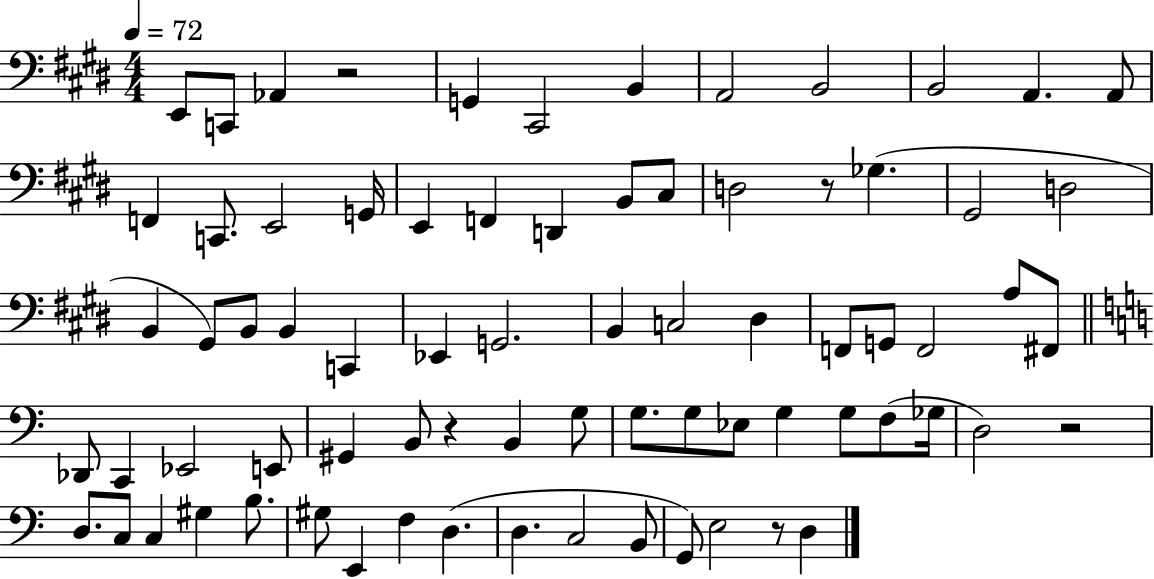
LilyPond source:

{
  \clef bass
  \numericTimeSignature
  \time 4/4
  \key e \major
  \tempo 4 = 72
  e,8 c,8 aes,4 r2 | g,4 cis,2 b,4 | a,2 b,2 | b,2 a,4. a,8 | \break f,4 c,8. e,2 g,16 | e,4 f,4 d,4 b,8 cis8 | d2 r8 ges4.( | gis,2 d2 | \break b,4 gis,8) b,8 b,4 c,4 | ees,4 g,2. | b,4 c2 dis4 | f,8 g,8 f,2 a8 fis,8 | \break \bar "||" \break \key c \major des,8 c,4 ees,2 e,8 | gis,4 b,8 r4 b,4 g8 | g8. g8 ees8 g4 g8 f8( ges16 | d2) r2 | \break d8. c8 c4 gis4 b8. | gis8 e,4 f4 d4.( | d4. c2 b,8 | g,8) e2 r8 d4 | \break \bar "|."
}